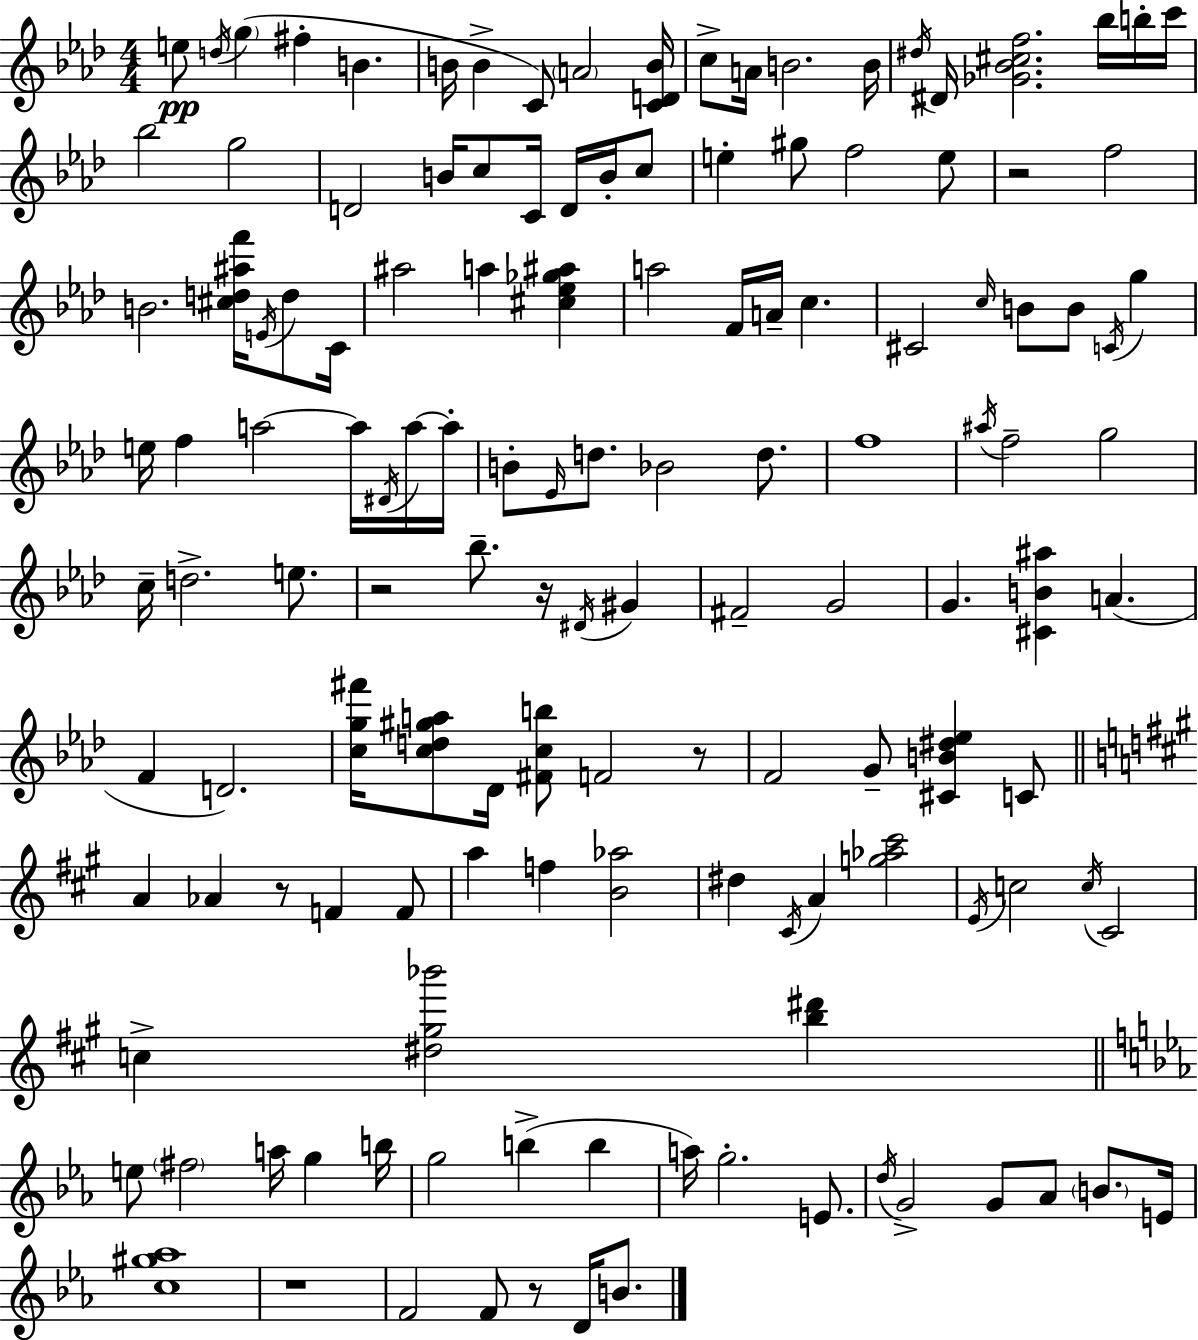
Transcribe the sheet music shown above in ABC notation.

X:1
T:
M:4/4
L:1/8
K:Ab
!pp!=e {/=d/2} (g2 .^f2 =B3 | =B/2 !accent!=B2 C) =A4 [C=D=B]/2 | !accent!c =A/2 =B6 =B/2 | {/^d/2} ^D/2 [_GB^cf]6 b/2 .=b/2 =c'/2 |
b4 g4 | =D4 =B/2 c C/2 =D/2 .=B/2 c | .=e2 ^g f4 =e | z4 f4 |
=B6 [^c=d^af']/2 {/=E/2} =d =C/2 | ^a4 =a2 [^ce_g^a]2 | =a4 F/2 !tenuto!=A/2 c3 | ^C4 {=c/2} =B =B {/=C/2} g2 |
=e/2 f2 =a4- =a/2 {/^D/2} =a/2- .=a/2 | .=B {E/2} =d3/2 _B4 =d3/2 | f8 | {/^a/2} !tenuto!f4 g4 |
!tenuto!c/2 !accent!=d6 =e3/2 | z4 !tenuto!b3/2 z/2 {/^D/2} ^G2 | !tenuto!^F4 G4 | G3 [^C=B^a]2 (=A3 |
F2 =D6) | [cg^f']/2 [c=d^g=a] _D/2 [^Fc=b] =F4 z | F4 !tenuto!G [^C=B^de]2 =C ||
K:A
A2 _A2 z =F2 =F | a2 =f2 [B_a]4 | ^d2 {/C/2} A2 [=g_ac']4 | {/E/2} =c4 {/=c/2} ^C4 |
!accent!=c2 [^dg_b']4 [=b^d']2 ||
K:Cm
=e ^f4 =a/2 g2 =b/2 | g4 (!accent!=b2 =b2 | =a/2) .g6 =E3/2 | {/d/2} !accent!G4 G A =B3/2 =E/2 |
[c^ga]8 | z8 | F4 F z D/2 =B3/2 |]